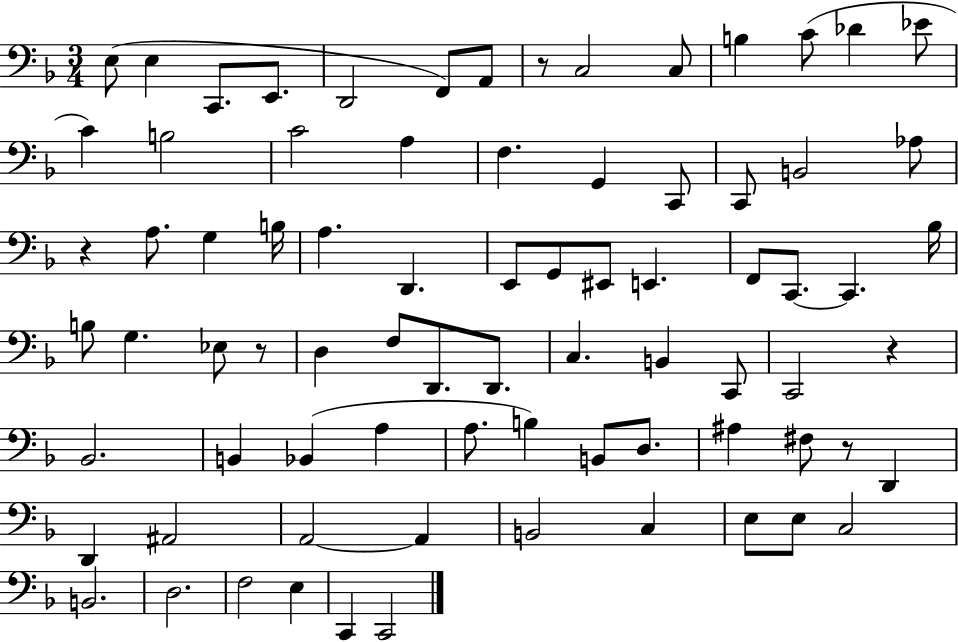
{
  \clef bass
  \numericTimeSignature
  \time 3/4
  \key f \major
  e8( e4 c,8. e,8. | d,2 f,8) a,8 | r8 c2 c8 | b4 c'8( des'4 ees'8 | \break c'4) b2 | c'2 a4 | f4. g,4 c,8 | c,8 b,2 aes8 | \break r4 a8. g4 b16 | a4. d,4. | e,8 g,8 eis,8 e,4. | f,8 c,8.~ c,4. bes16 | \break b8 g4. ees8 r8 | d4 f8 d,8. d,8. | c4. b,4 c,8 | c,2 r4 | \break bes,2. | b,4 bes,4( a4 | a8. b4) b,8 d8. | ais4 fis8 r8 d,4 | \break d,4 ais,2 | a,2~ a,4 | b,2 c4 | e8 e8 c2 | \break b,2. | d2. | f2 e4 | c,4 c,2 | \break \bar "|."
}